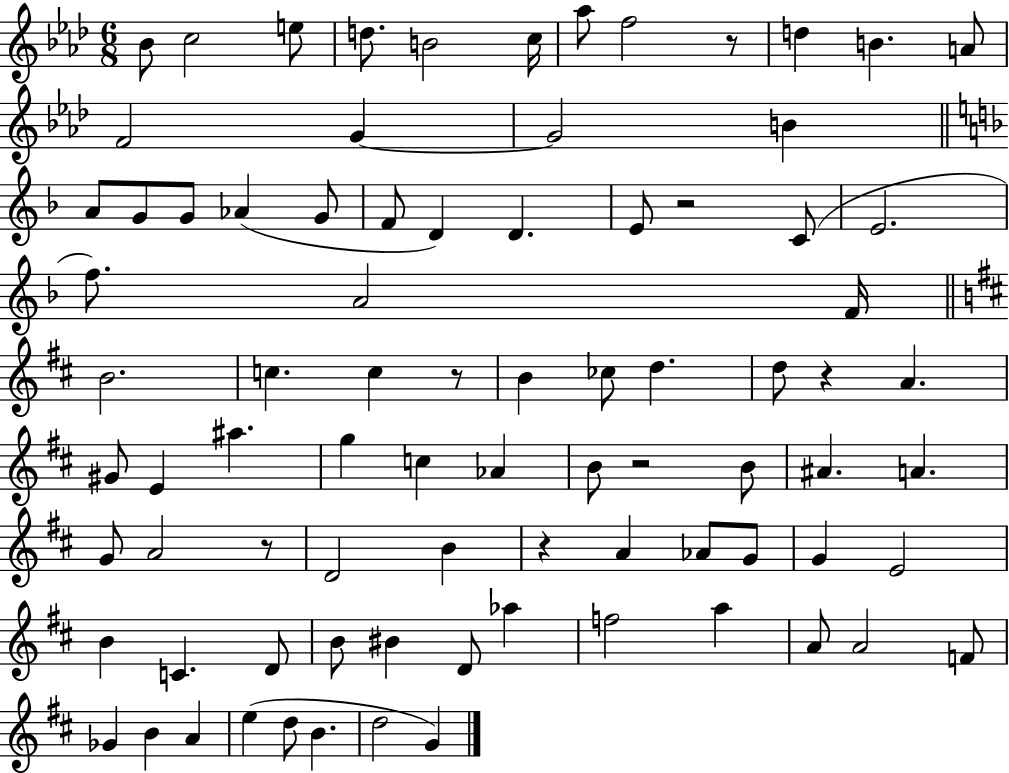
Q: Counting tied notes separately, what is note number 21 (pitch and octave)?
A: F4